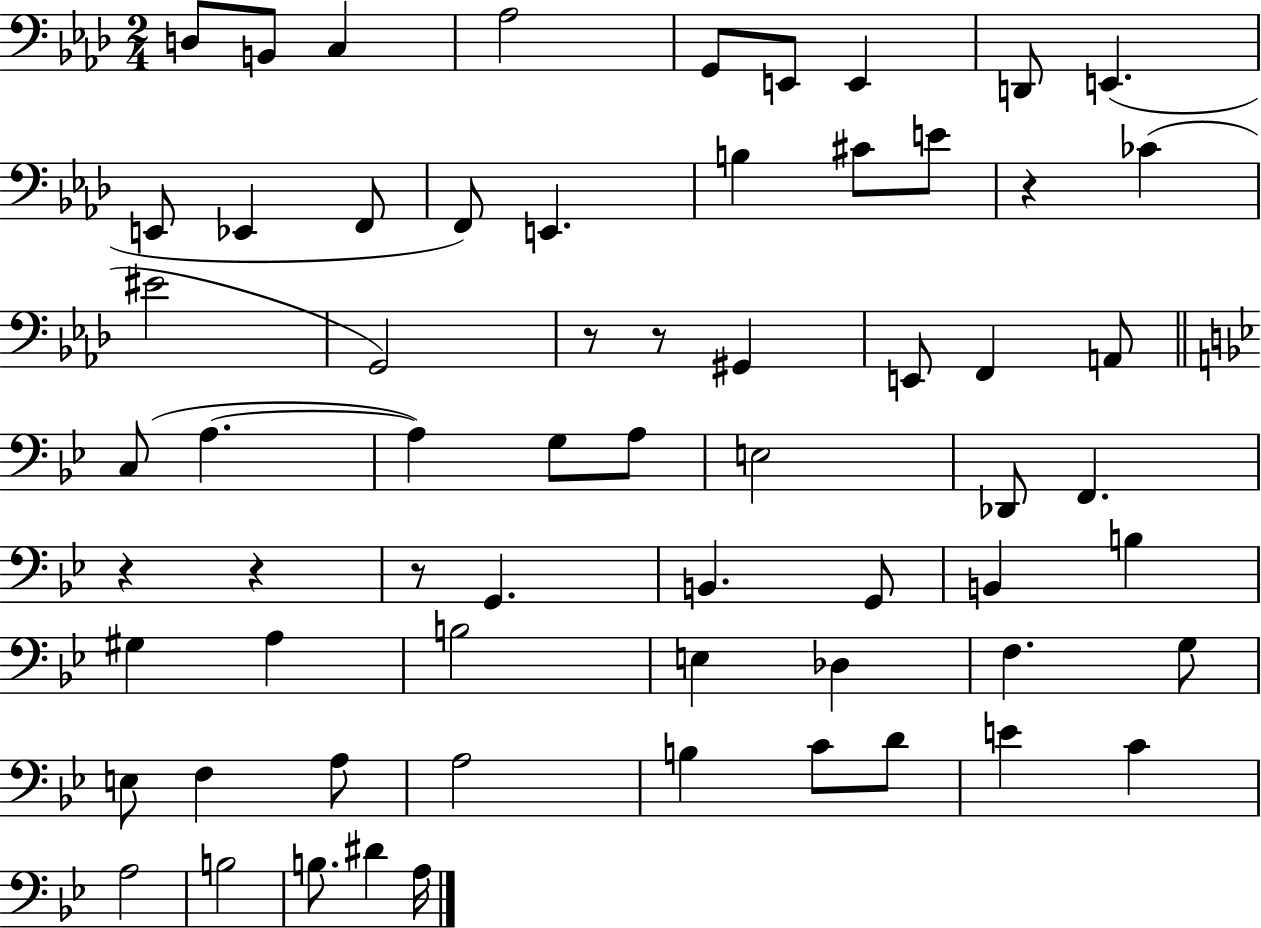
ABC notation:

X:1
T:
M:2/4
L:1/8
K:Ab clef=bass
=D, =B,, C,2 | A,4 | G,, =E,, =E,,2 | =D,, (=E,,3 |
=E,, _E,,2 F,, | F,,) =E,,3 | =B,2 ^C =E | z2 (_C2 |
^E4 | G,,4) | z z ^G,,2 | =E,, F,,2 =A,, ||
K:Bb clef=bass
(C, A,3- | A,2) G, A, | =E,4 | _D,, F,,3 |
z2 z2 | z G,,3 | =B,,3 G,, | =B,,2 =B,2 |
^G,2 A,2 | =B,4 | =E,2 _D,2 | F,3 G, |
=E, F,2 A, | A,4 | =B,2 C D | =E2 C2 |
A,4 | =B,4 | =B,3/2 ^D2 A,/2 |]